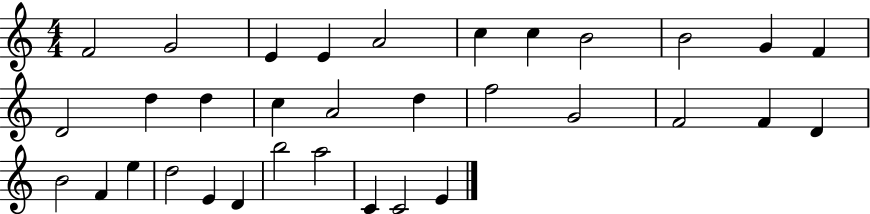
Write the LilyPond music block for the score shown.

{
  \clef treble
  \numericTimeSignature
  \time 4/4
  \key c \major
  f'2 g'2 | e'4 e'4 a'2 | c''4 c''4 b'2 | b'2 g'4 f'4 | \break d'2 d''4 d''4 | c''4 a'2 d''4 | f''2 g'2 | f'2 f'4 d'4 | \break b'2 f'4 e''4 | d''2 e'4 d'4 | b''2 a''2 | c'4 c'2 e'4 | \break \bar "|."
}